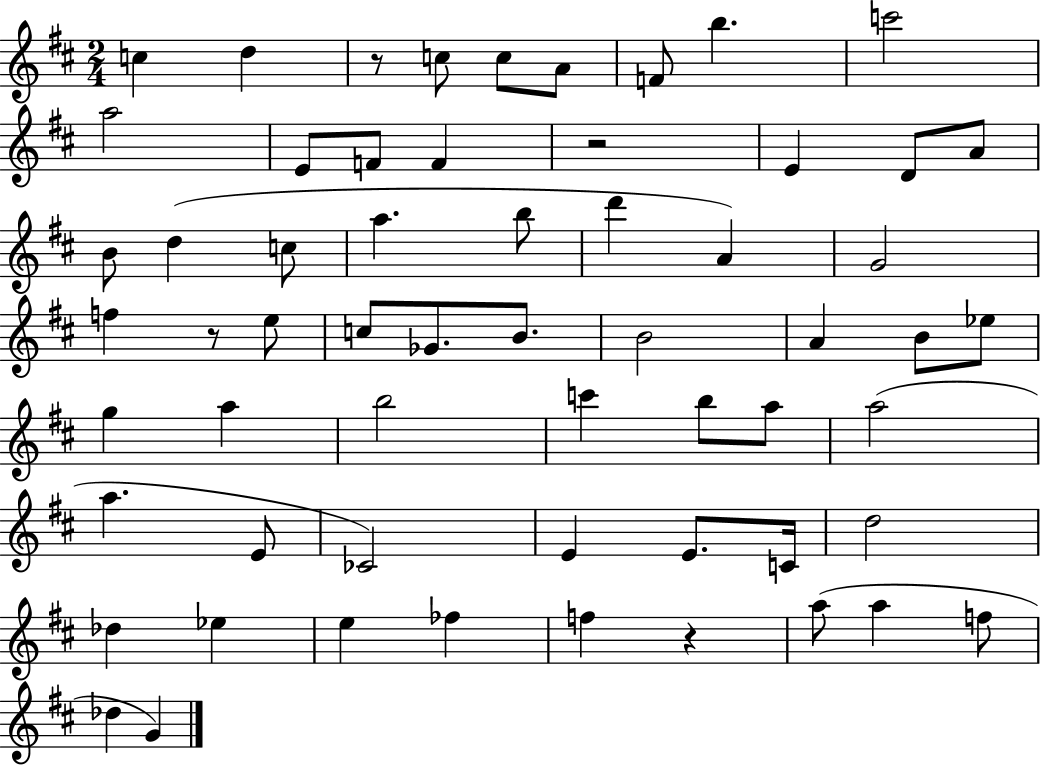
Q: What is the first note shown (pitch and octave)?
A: C5